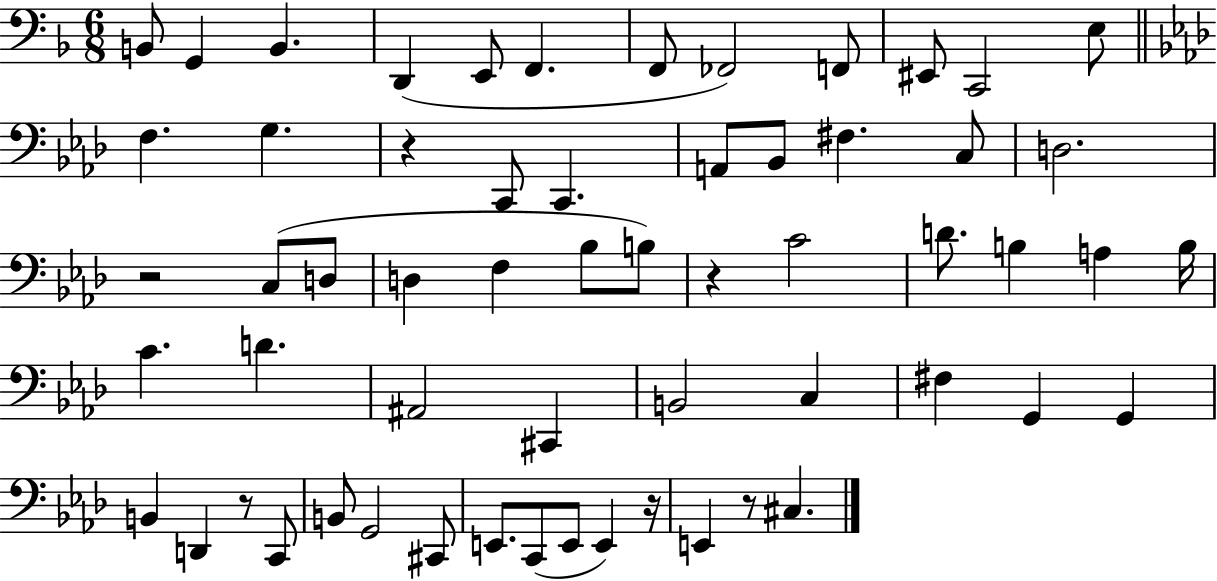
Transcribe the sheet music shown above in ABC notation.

X:1
T:
M:6/8
L:1/8
K:F clef=bass
=B,, G,,2 =B,,3 | (D,,2 E,, F,,3 | F,, _F,,4) =F,, | ^E,, C,,4 =E, ||
K:Fm clef=bass
F,3 G,3 | z2 C,, C,,3 | =A,, B,, ^F,3 C, | =D,6 |
z4 (C, =D, | =D,2 F,2 B, =B,) | z2 C4 | =D3/2 =B,2 =A,2 =B,/2 |
C3 =D3 | ^A,,4 ^C,,2 | =B,,4 C,2 | ^F,2 G,,2 G,,2 |
=B,,2 =D,,2 z C,, | =B,, G,,4 ^C,, | =E,,3/2 (C,, =E,, =E,,2) z/2 | =E,,2 z ^C,3 |]